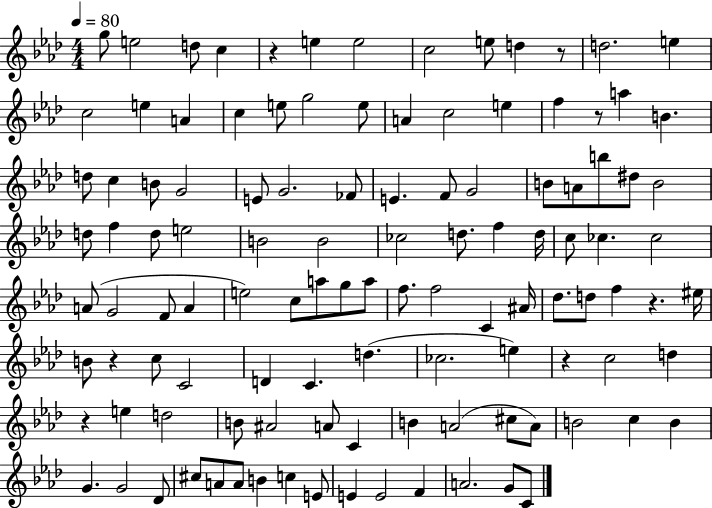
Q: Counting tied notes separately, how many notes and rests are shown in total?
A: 114